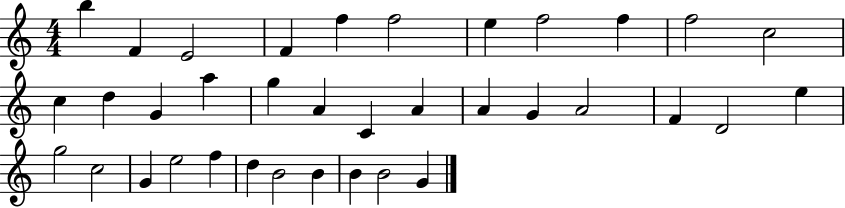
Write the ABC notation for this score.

X:1
T:
M:4/4
L:1/8
K:C
b2 F2 E4 | F2 f2 f4 | e2 f4 f2 | f4 c4 |
c2 d2 G2 a2 | g2 A2 C2 A2 | A2 G2 A4 | F2 D4 e2 |
g4 c4 | G2 e4 f2 | d2 B4 B2 | B2 B4 G2 |]